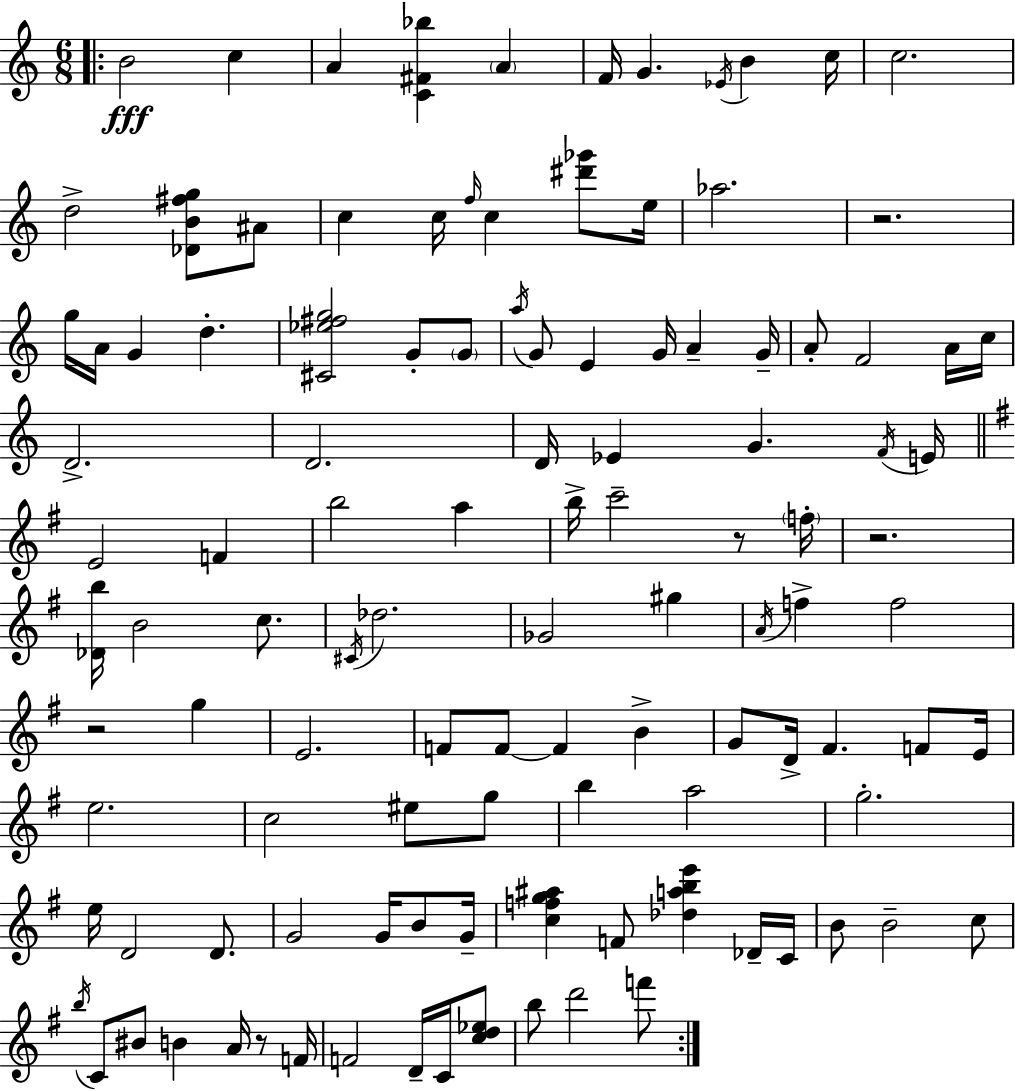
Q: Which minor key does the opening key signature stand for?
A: A minor